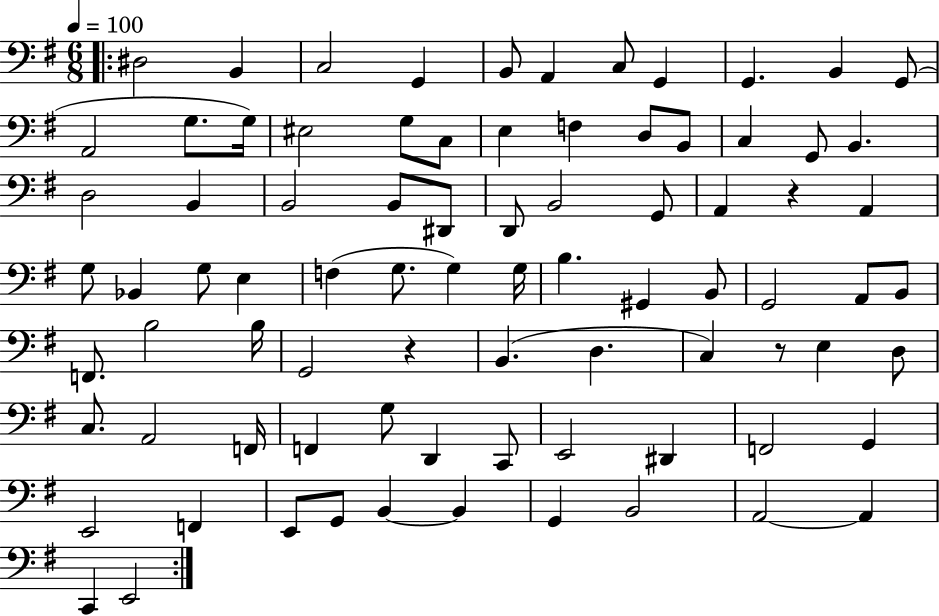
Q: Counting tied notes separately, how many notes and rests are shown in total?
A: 83